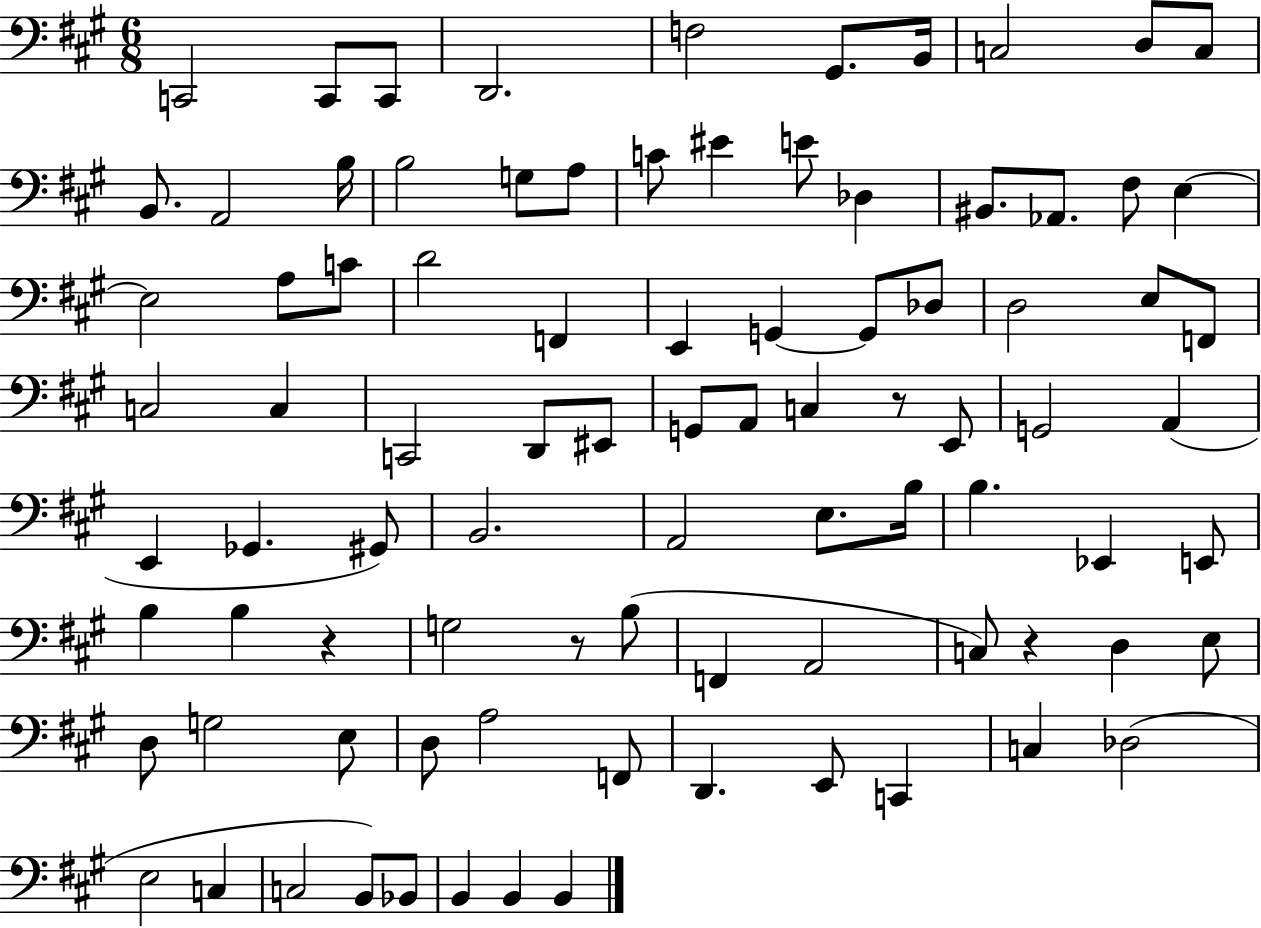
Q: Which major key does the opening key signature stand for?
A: A major